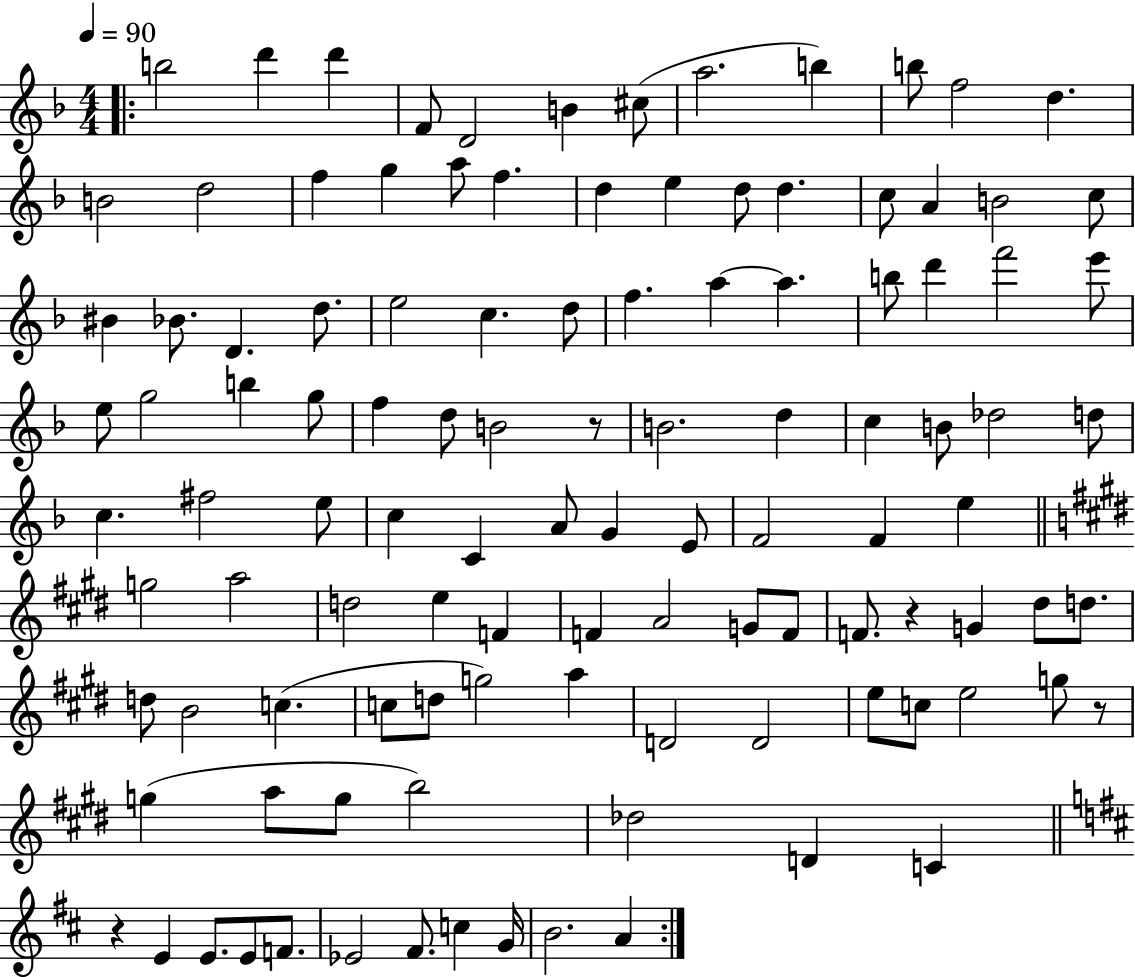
B5/h D6/q D6/q F4/e D4/h B4/q C#5/e A5/h. B5/q B5/e F5/h D5/q. B4/h D5/h F5/q G5/q A5/e F5/q. D5/q E5/q D5/e D5/q. C5/e A4/q B4/h C5/e B#4/q Bb4/e. D4/q. D5/e. E5/h C5/q. D5/e F5/q. A5/q A5/q. B5/e D6/q F6/h E6/e E5/e G5/h B5/q G5/e F5/q D5/e B4/h R/e B4/h. D5/q C5/q B4/e Db5/h D5/e C5/q. F#5/h E5/e C5/q C4/q A4/e G4/q E4/e F4/h F4/q E5/q G5/h A5/h D5/h E5/q F4/q F4/q A4/h G4/e F4/e F4/e. R/q G4/q D#5/e D5/e. D5/e B4/h C5/q. C5/e D5/e G5/h A5/q D4/h D4/h E5/e C5/e E5/h G5/e R/e G5/q A5/e G5/e B5/h Db5/h D4/q C4/q R/q E4/q E4/e. E4/e F4/e. Eb4/h F#4/e. C5/q G4/s B4/h. A4/q